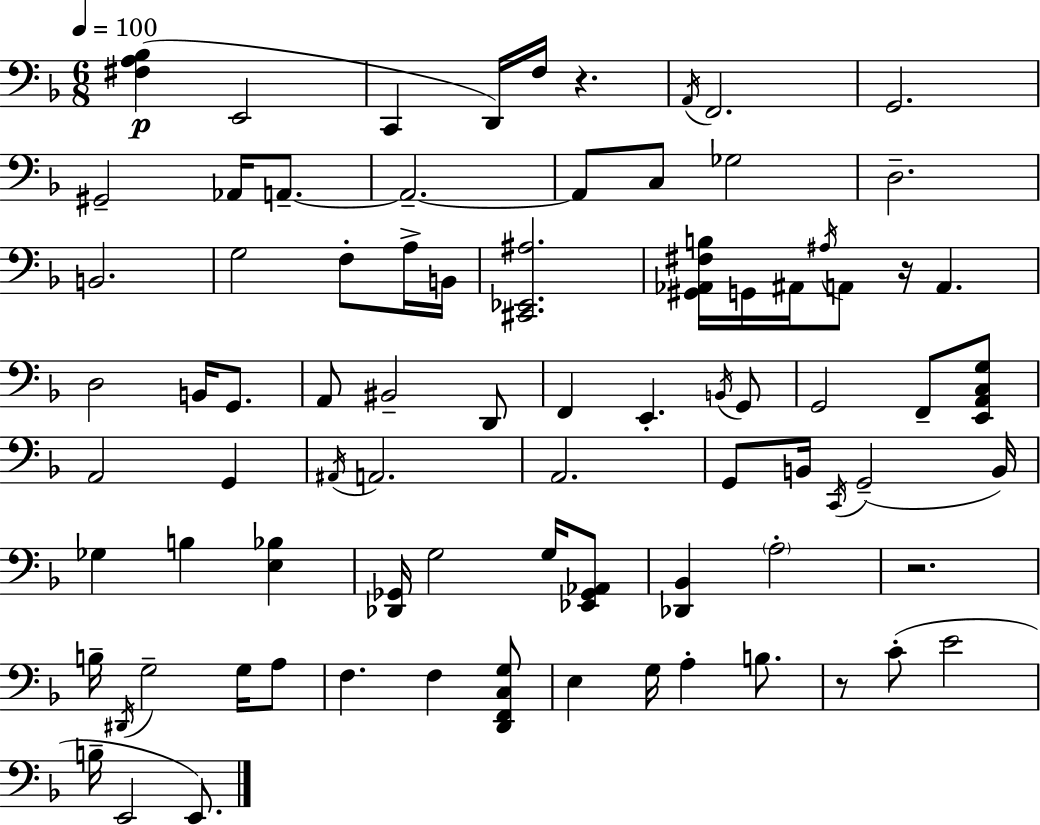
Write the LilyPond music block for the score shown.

{
  \clef bass
  \numericTimeSignature
  \time 6/8
  \key f \major
  \tempo 4 = 100
  <fis a bes>4(\p e,2 | c,4 d,16) f16 r4. | \acciaccatura { a,16 } f,2. | g,2. | \break gis,2-- aes,16 a,8.--~ | a,2.--~ | a,8 c8 ges2 | d2.-- | \break b,2. | g2 f8-. a16-> b,16 | <cis, ees, ais>2. | <gis, aes, fis b>16 g,16 ais,16 \acciaccatura { ais16 } a,8 r16 a,4. | \break d2 b,16 g,8. | a,8 bis,2-- d,8 | f,4 e,4.-. \acciaccatura { b,16 } g,8 | g,2 f,8-- <e, a, c g>8 | \break a,2 g,4 | \acciaccatura { ais,16 } a,2. | a,2. | g,8 b,16 \acciaccatura { c,16 }( g,2-- b,16) | \break ges4 b4 <e bes>4 | <des, ges,>16 g2 g16 <ees, ges, aes,>8 | <des, bes,>4 \parenthesize a2-. | r2. | \break b16-- \acciaccatura { dis,16 } g2-- g16 a8 | f4. f4 <d, f, c g>8 | e4 g16 a4-. b8. | r8 c'8-.( e'2 | \break b16-- e,2 e,8.) | \bar "|."
}